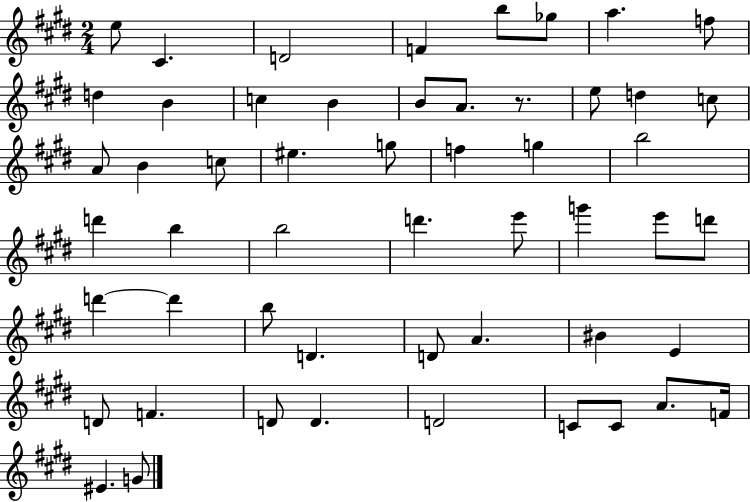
{
  \clef treble
  \numericTimeSignature
  \time 2/4
  \key e \major
  e''8 cis'4. | d'2 | f'4 b''8 ges''8 | a''4. f''8 | \break d''4 b'4 | c''4 b'4 | b'8 a'8. r8. | e''8 d''4 c''8 | \break a'8 b'4 c''8 | eis''4. g''8 | f''4 g''4 | b''2 | \break d'''4 b''4 | b''2 | d'''4. e'''8 | g'''4 e'''8 d'''8 | \break d'''4~ d'''4 | b''8 d'4. | d'8 a'4. | bis'4 e'4 | \break d'8 f'4. | d'8 d'4. | d'2 | c'8 c'8 a'8. f'16 | \break eis'4. g'8 | \bar "|."
}